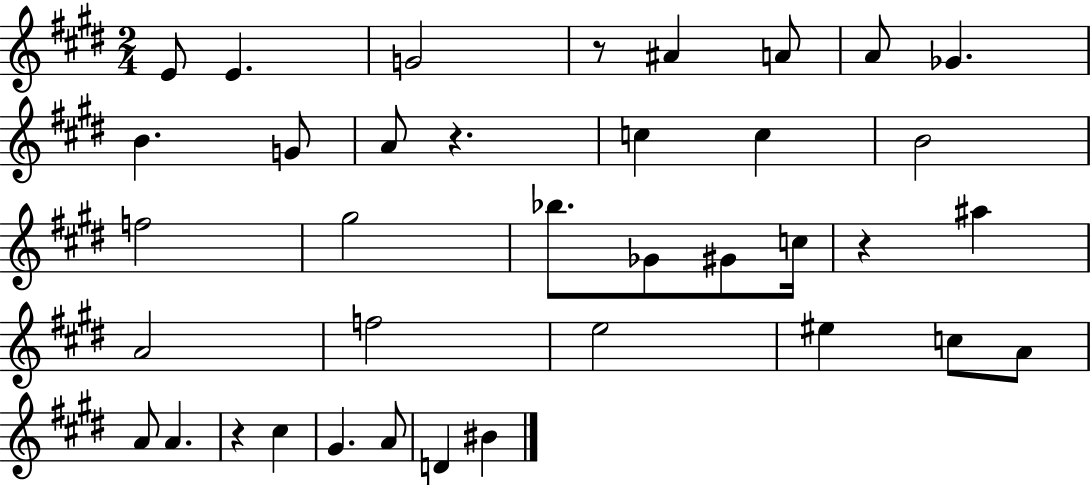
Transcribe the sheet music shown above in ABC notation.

X:1
T:
M:2/4
L:1/8
K:E
E E3 | =G4 | z ^A2 =A | A _G3 |
B3 =G | A z3 | =c2 =c2 | B4 |
=f4 | g4 | _b3/2 _G ^G =c/2 | z2 ^a2 |
A4 | =f4 | e4 | ^e2 =c A |
A A3 | z2 c2 | G3 A | =D2 ^B2 |]